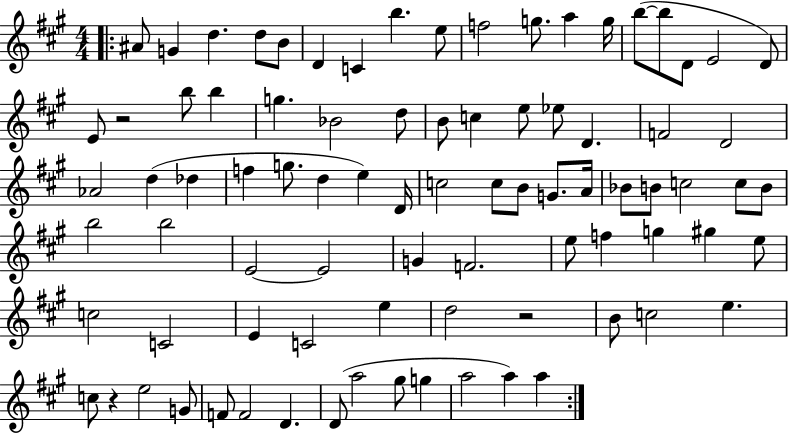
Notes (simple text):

A#4/e G4/q D5/q. D5/e B4/e D4/q C4/q B5/q. E5/e F5/h G5/e. A5/q G5/s B5/e B5/e D4/e E4/h D4/e E4/e R/h B5/e B5/q G5/q. Bb4/h D5/e B4/e C5/q E5/e Eb5/e D4/q. F4/h D4/h Ab4/h D5/q Db5/q F5/q G5/e. D5/q E5/q D4/s C5/h C5/e B4/e G4/e. A4/s Bb4/e B4/e C5/h C5/e B4/e B5/h B5/h E4/h E4/h G4/q F4/h. E5/e F5/q G5/q G#5/q E5/e C5/h C4/h E4/q C4/h E5/q D5/h R/h B4/e C5/h E5/q. C5/e R/q E5/h G4/e F4/e F4/h D4/q. D4/e A5/h G#5/e G5/q A5/h A5/q A5/q